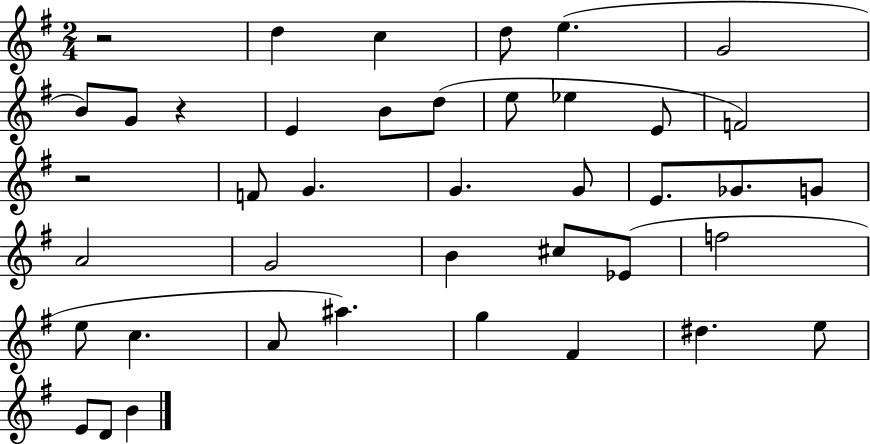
{
  \clef treble
  \numericTimeSignature
  \time 2/4
  \key g \major
  r2 | d''4 c''4 | d''8 e''4.( | g'2 | \break b'8) g'8 r4 | e'4 b'8 d''8( | e''8 ees''4 e'8 | f'2) | \break r2 | f'8 g'4. | g'4. g'8 | e'8. ges'8. g'8 | \break a'2 | g'2 | b'4 cis''8 ees'8( | f''2 | \break e''8 c''4. | a'8 ais''4.) | g''4 fis'4 | dis''4. e''8 | \break e'8 d'8 b'4 | \bar "|."
}